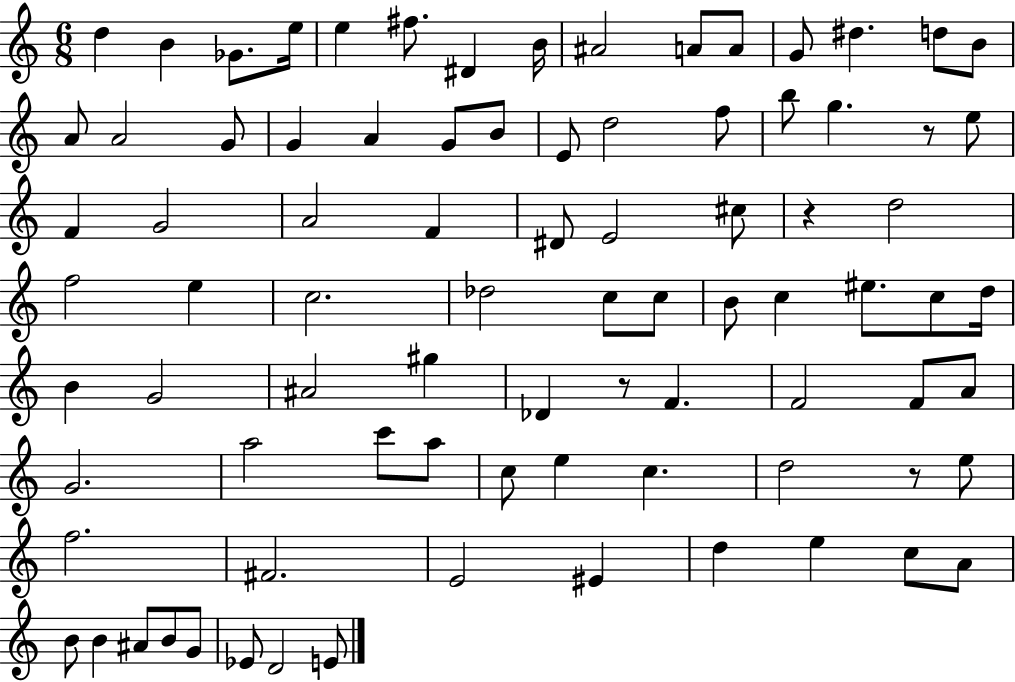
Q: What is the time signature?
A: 6/8